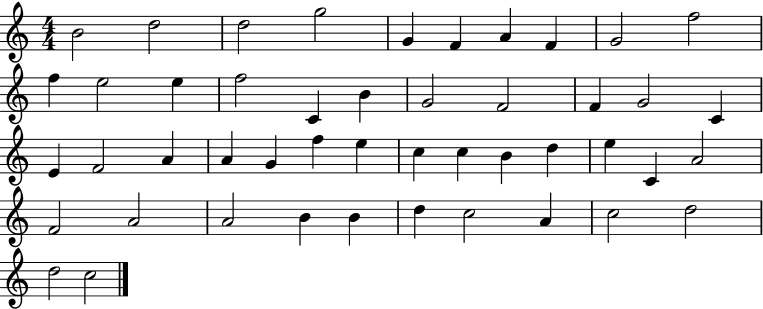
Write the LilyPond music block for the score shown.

{
  \clef treble
  \numericTimeSignature
  \time 4/4
  \key c \major
  b'2 d''2 | d''2 g''2 | g'4 f'4 a'4 f'4 | g'2 f''2 | \break f''4 e''2 e''4 | f''2 c'4 b'4 | g'2 f'2 | f'4 g'2 c'4 | \break e'4 f'2 a'4 | a'4 g'4 f''4 e''4 | c''4 c''4 b'4 d''4 | e''4 c'4 a'2 | \break f'2 a'2 | a'2 b'4 b'4 | d''4 c''2 a'4 | c''2 d''2 | \break d''2 c''2 | \bar "|."
}